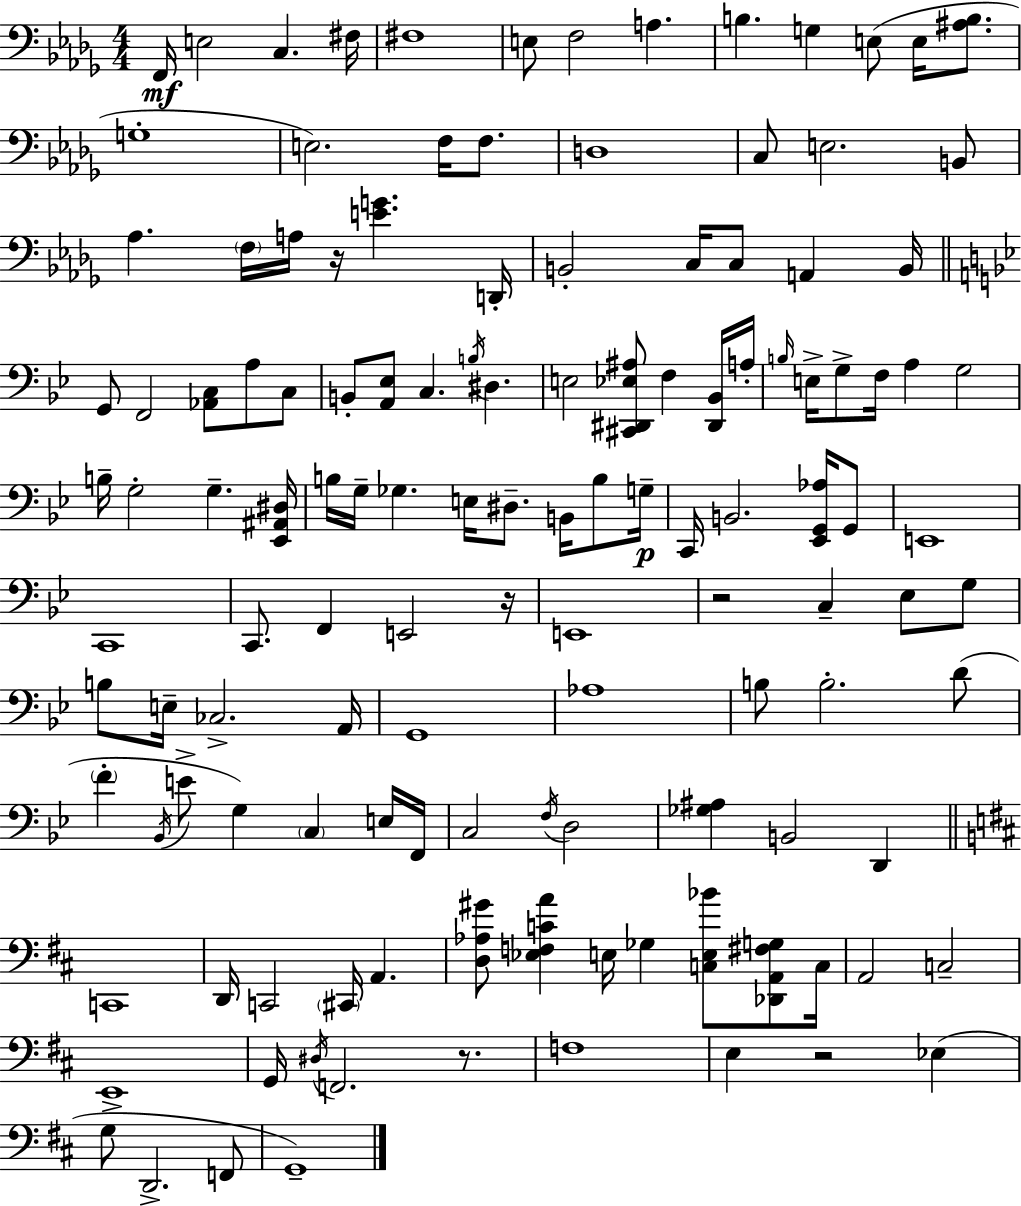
F2/s E3/h C3/q. F#3/s F#3/w E3/e F3/h A3/q. B3/q. G3/q E3/e E3/s [A#3,B3]/e. G3/w E3/h. F3/s F3/e. D3/w C3/e E3/h. B2/e Ab3/q. F3/s A3/s R/s [E4,G4]/q. D2/s B2/h C3/s C3/e A2/q B2/s G2/e F2/h [Ab2,C3]/e A3/e C3/e B2/e [A2,Eb3]/e C3/q. {B3/s} D#3/q. E3/h [C#2,D#2,Eb3,A#3]/e F3/q [D#2,Bb2]/s A3/s {B3/s} E3/s G3/e F3/s A3/q G3/h B3/s G3/h G3/q. [Eb2,A#2,D#3]/s B3/s G3/s Gb3/q. E3/s D#3/e. B2/s B3/e G3/s C2/s B2/h. [Eb2,G2,Ab3]/s G2/e E2/w C2/w C2/e. F2/q E2/h R/s E2/w R/h C3/q Eb3/e G3/e B3/e E3/s Cb3/h. A2/s G2/w Ab3/w B3/e B3/h. D4/e F4/q {Bb2/s} E4/e G3/q C3/q E3/s F2/s C3/h {F3/s} D3/h [Gb3,A#3]/q B2/h D2/q C2/w D2/s C2/h C#2/s A2/q. [D3,Ab3,G#4]/e [Eb3,F3,C4,A4]/q E3/s Gb3/q [C3,E3,Bb4]/e [Db2,A2,F#3,G3]/e C3/s A2/h C3/h E2/w G2/s {D#3/s} F2/h. R/e. F3/w E3/q R/h Eb3/q G3/e D2/h. F2/e G2/w